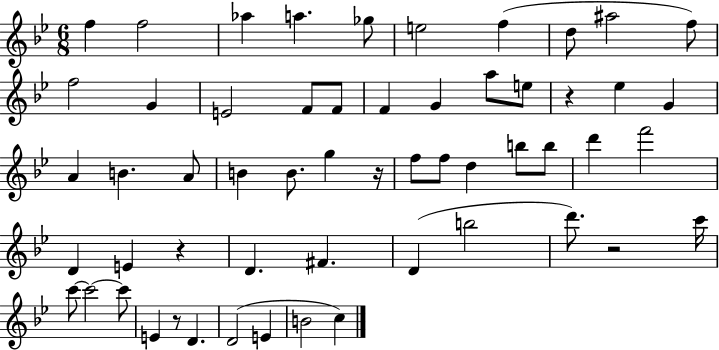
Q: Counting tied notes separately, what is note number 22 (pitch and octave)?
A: A4